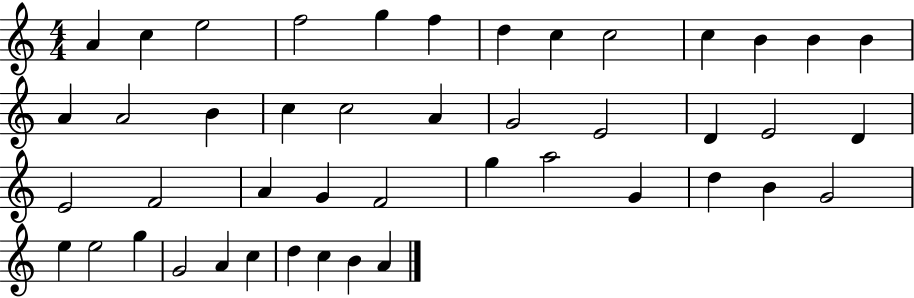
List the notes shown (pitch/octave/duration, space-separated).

A4/q C5/q E5/h F5/h G5/q F5/q D5/q C5/q C5/h C5/q B4/q B4/q B4/q A4/q A4/h B4/q C5/q C5/h A4/q G4/h E4/h D4/q E4/h D4/q E4/h F4/h A4/q G4/q F4/h G5/q A5/h G4/q D5/q B4/q G4/h E5/q E5/h G5/q G4/h A4/q C5/q D5/q C5/q B4/q A4/q